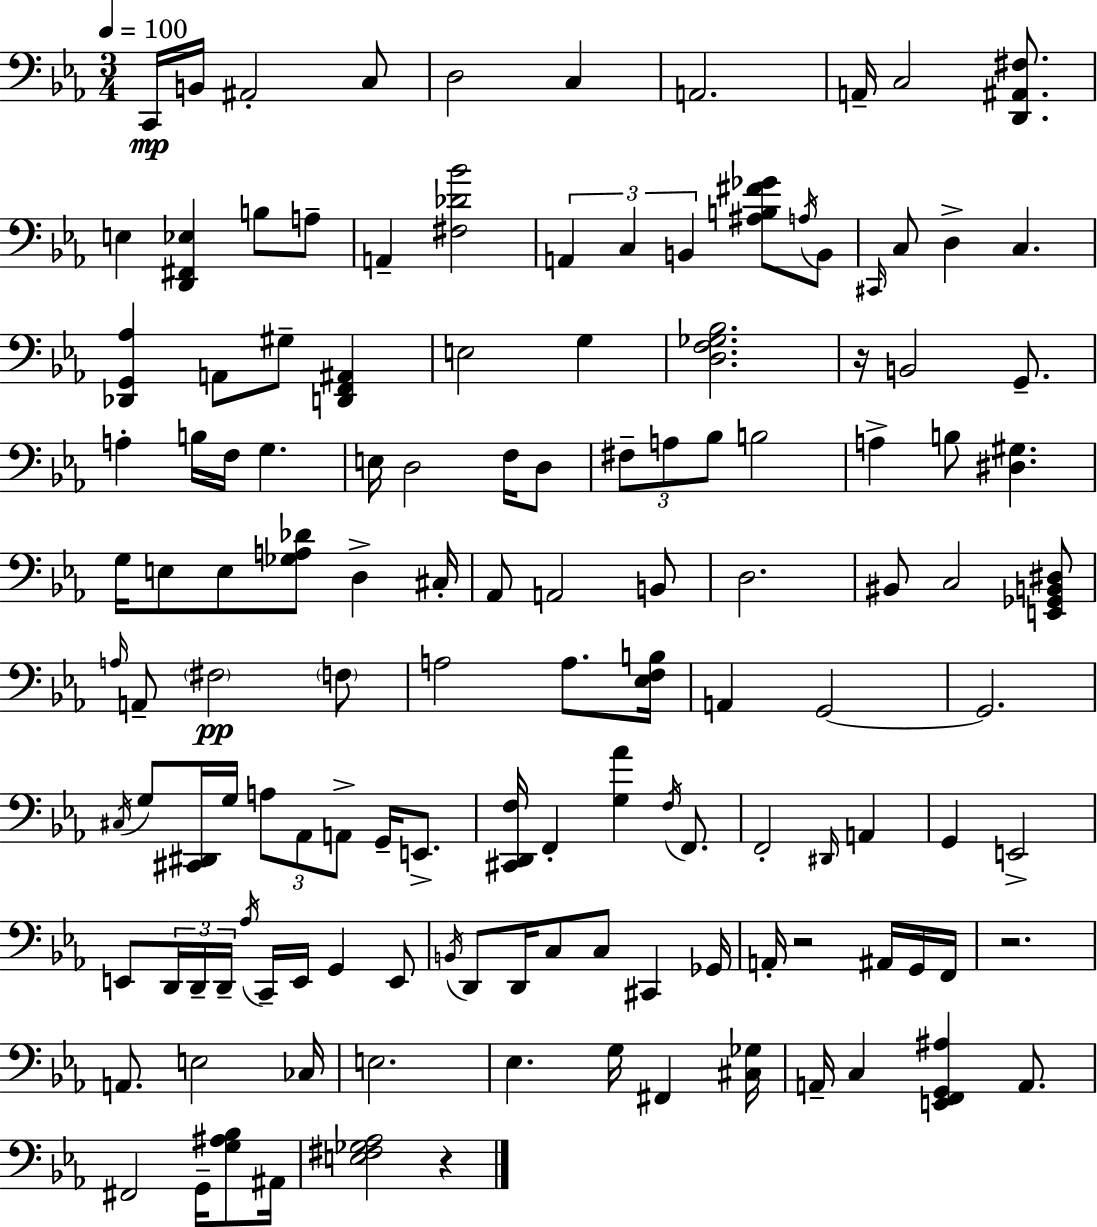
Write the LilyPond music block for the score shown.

{
  \clef bass
  \numericTimeSignature
  \time 3/4
  \key c \minor
  \tempo 4 = 100
  c,16\mp b,16 ais,2-. c8 | d2 c4 | a,2. | a,16-- c2 <d, ais, fis>8. | \break e4 <d, fis, ees>4 b8 a8-- | a,4-- <fis des' bes'>2 | \tuplet 3/2 { a,4 c4 b,4 } <ais b fis' ges'>8 \acciaccatura { a16 } b,8 | \grace { cis,16 } c8 d4-> c4. | \break <des, g, aes>4 a,8 gis8-- <d, f, ais,>4 | e2 g4 | <d f ges bes>2. | r16 b,2 g,8.-- | \break a4-. b16 f16 g4. | e16 d2 f16 d8 | \tuplet 3/2 { fis8-- a8 bes8 } b2 | a4-> b8 <dis gis>4. | \break g16 e8 e8 <ges a des'>8 d4-> cis16-. | aes,8 a,2 b,8 | d2. | bis,8 c2 <e, ges, b, dis>8 | \break \grace { a16 } a,8-- \parenthesize fis2\pp \parenthesize f8 | a2 a8. <ees f b>16 | a,4 g,2~ | g,2. | \break \acciaccatura { cis16 } g8 <cis, dis,>16 g16 \tuplet 3/2 { a8 aes,8 a,8-> } g,16-- e,8.-> | <cis, d, f>16 f,4-. <g aes'>4 \acciaccatura { f16 } f,8. | f,2-. \grace { dis,16 } a,4 | g,4 e,2-> | \break e,8 \tuplet 3/2 { d,16 d,16-- d,16-- } \acciaccatura { aes16 } c,16-- e,16 g,4 e,8 | \acciaccatura { b,16 } d,8 d,16 c8 c8 cis,4 ges,16 | a,16-. r2 ais,16 g,16 f,16 | r2. | \break a,8. e2 ces16 | e2. | ees4. g16 fis,4 <cis ges>16 | a,16-- c4 <e, f, g, ais>4 a,8. | \break fis,2 g,16-- <g ais bes>8 ais,16 | <e fis ges aes>2 r4 | \bar "|."
}